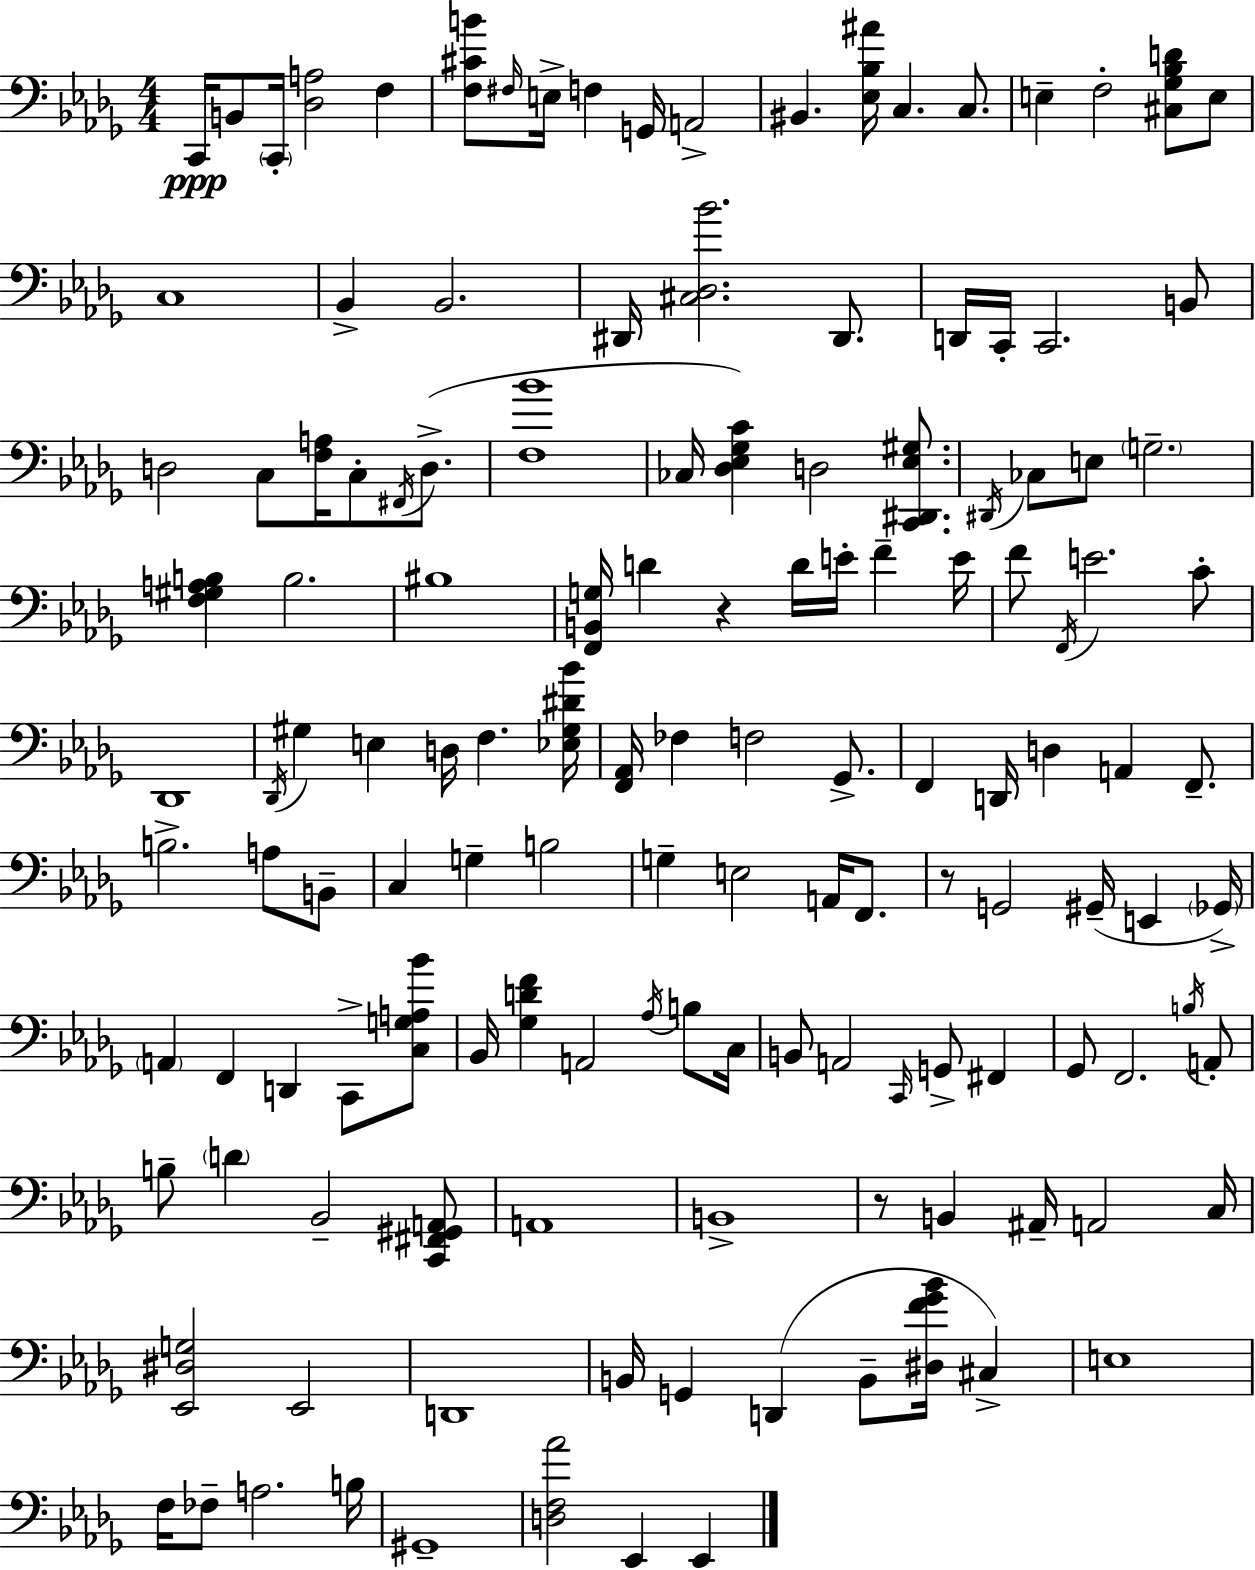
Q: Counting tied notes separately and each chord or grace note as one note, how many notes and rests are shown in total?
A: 138